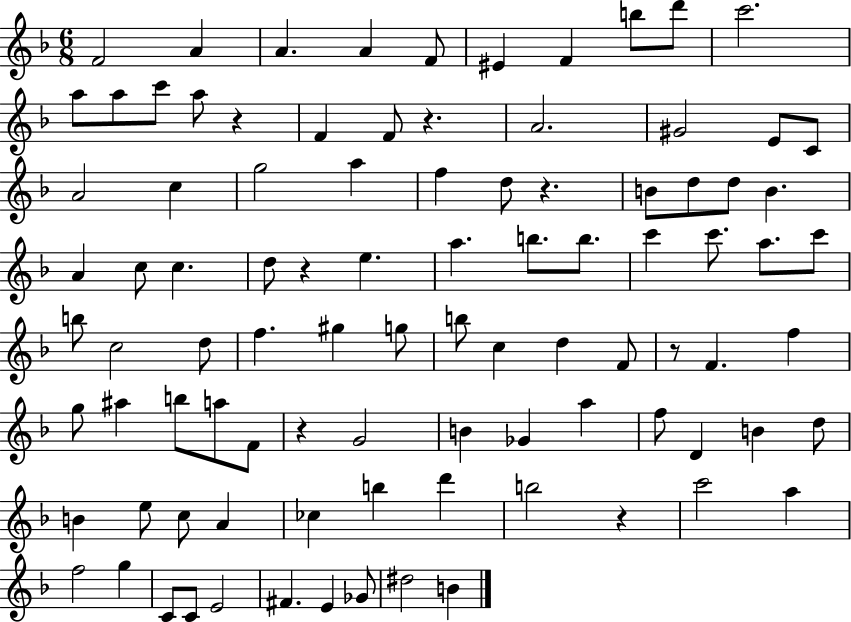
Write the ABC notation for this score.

X:1
T:
M:6/8
L:1/8
K:F
F4 A2 | A3 A2 F | ^E2 F2 =b d' | c'6 |
a a c' a z2 | F2 F z3 | A6 | ^G4 E C |
A4 c2 | g4 a2 | f2 d z3 | =B d d =B3 |
A2 c c3 | d z2 e3 | a3 =b3/2 =b3/2 | c'2 c'3/2 a3/2 c' |
=b c4 d | f3 ^g2 =g | =b c2 d2 F | z F3 f2 |
g ^a2 =b =a F | z2 G4 | =B2 _G2 a2 | f D2 =B2 d |
=B2 e c A2 | _c2 =b2 d'2 | =b4 z2 | c'4 a2 |
f4 g2 | C C E4 | ^F3 E2 _G | ^d4 =B2 |]